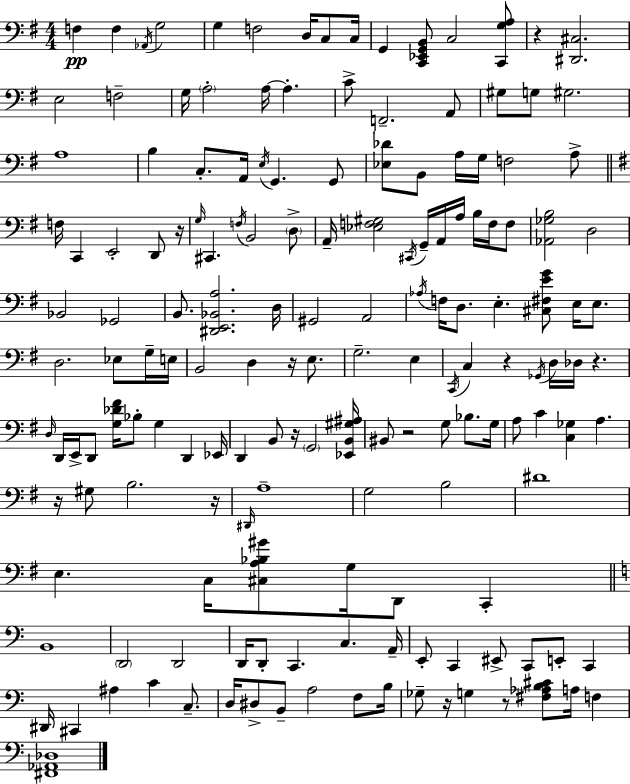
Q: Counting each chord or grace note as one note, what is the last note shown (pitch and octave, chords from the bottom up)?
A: [F#2,Ab2,Db3]